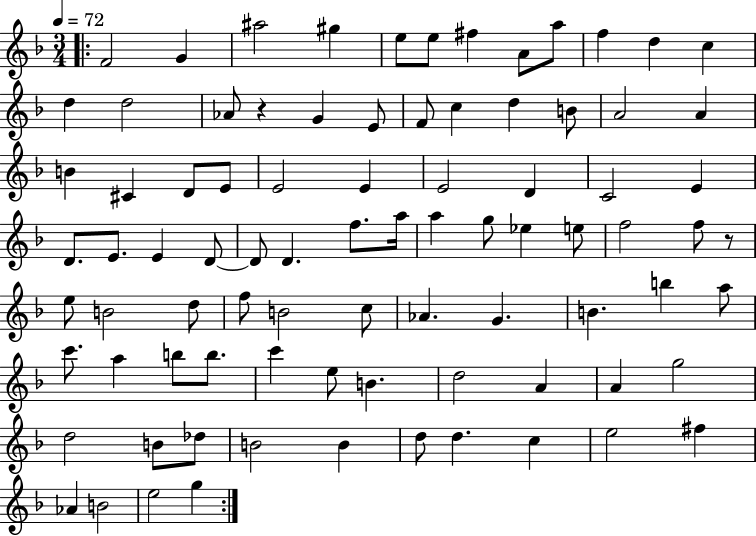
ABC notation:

X:1
T:
M:3/4
L:1/8
Q:1/4=72
K:F
|: F4 G2 | ^a4 ^g2 | e e ^f2 A a | f2 d2 c2 |
d2 d4 | _A z2 G2 E | F c2 d2 =B | A4 A2 |
=B2 ^C2 D E | E4 E2 | E4 D2 | C4 E2 |
D3/2 E3/2 E2 D- | D D3 f3/2 a/2 | a2 g _e2 =e | f4 f z |
e =B4 d | f =B4 c | _A3 G3 | =B3 =b2 a |
c'3/2 a2 =b =b3/2 | c'2 e =B3 | d4 A2 | A2 g4 |
d4 =B _d | =B4 =B2 | d d3 c2 | e4 ^f2 |
_A2 =B4 | e4 g2 :|